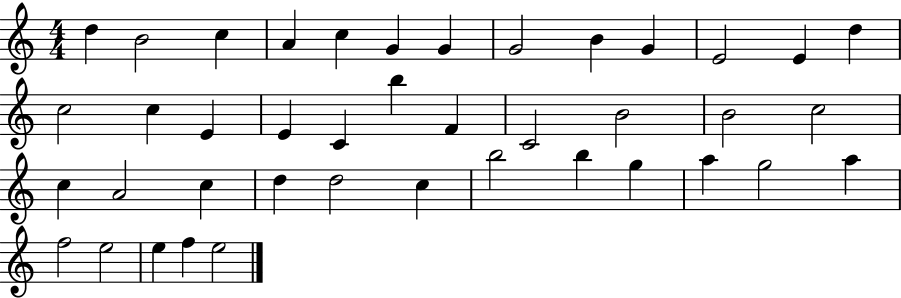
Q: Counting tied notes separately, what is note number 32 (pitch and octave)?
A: B5